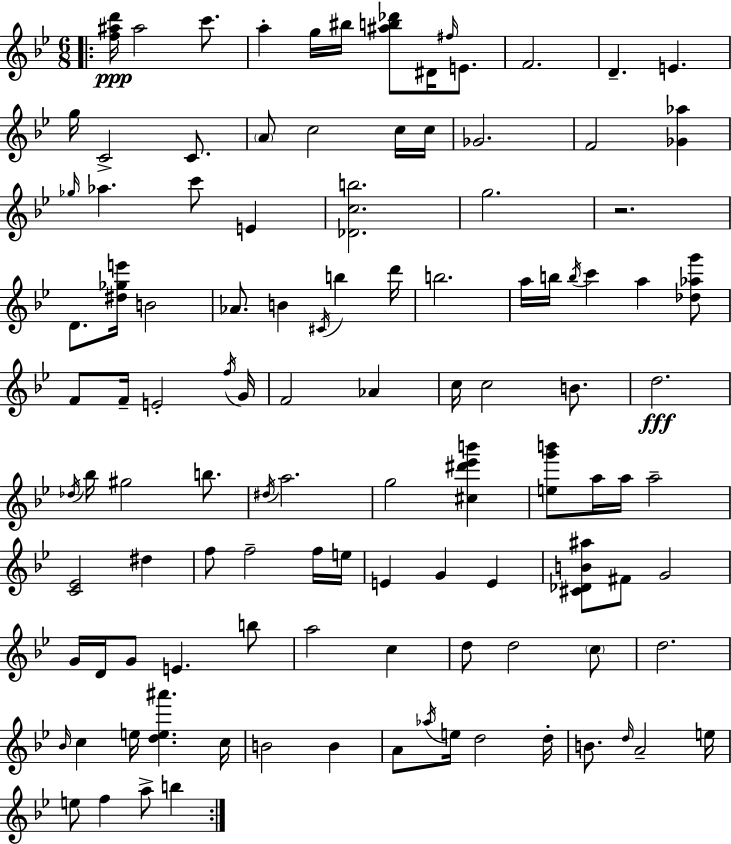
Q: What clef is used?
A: treble